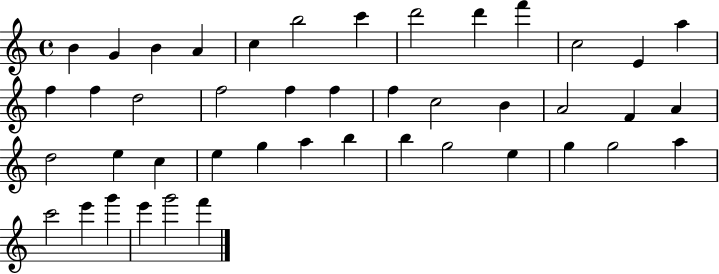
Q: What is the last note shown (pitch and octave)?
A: F6